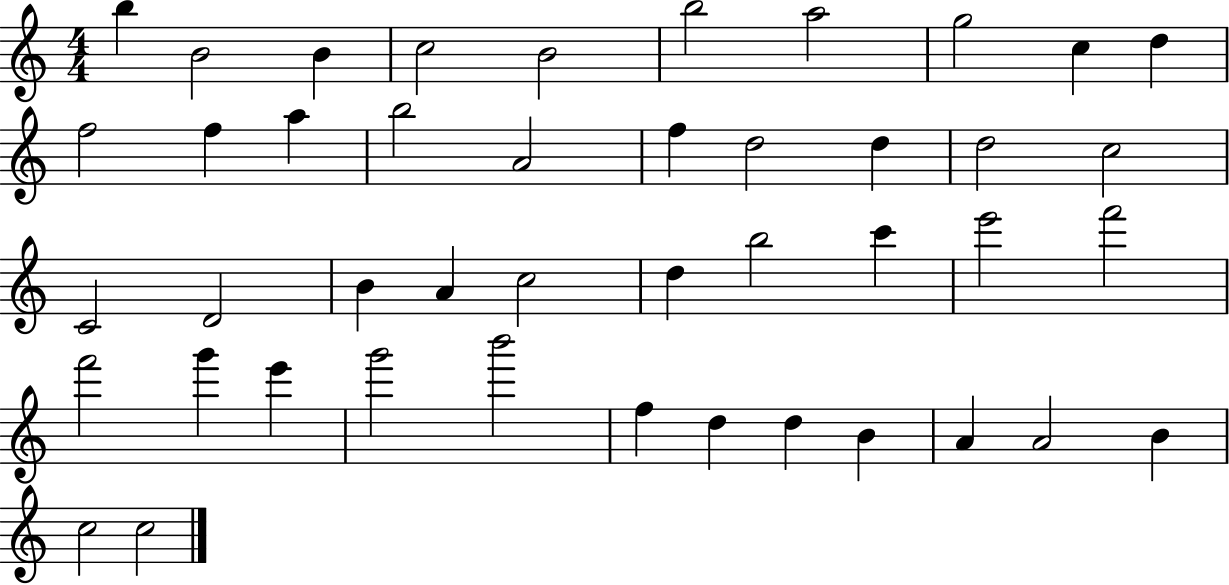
B5/q B4/h B4/q C5/h B4/h B5/h A5/h G5/h C5/q D5/q F5/h F5/q A5/q B5/h A4/h F5/q D5/h D5/q D5/h C5/h C4/h D4/h B4/q A4/q C5/h D5/q B5/h C6/q E6/h F6/h F6/h G6/q E6/q G6/h B6/h F5/q D5/q D5/q B4/q A4/q A4/h B4/q C5/h C5/h